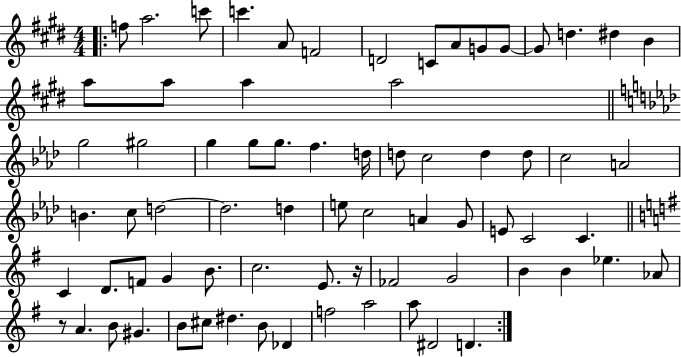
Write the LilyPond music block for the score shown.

{
  \clef treble
  \numericTimeSignature
  \time 4/4
  \key e \major
  \repeat volta 2 { \bar ".|:" f''8 a''2. c'''8 | c'''4. a'8 f'2 | d'2 c'8 a'8 g'8 g'8~ | g'8 d''4. dis''4 b'4 | \break a''8 a''8 a''4 a''2 | \bar "||" \break \key f \minor g''2 gis''2 | g''4 g''8 g''8. f''4. d''16 | d''8 c''2 d''4 d''8 | c''2 a'2 | \break b'4. c''8 d''2~ | d''2. d''4 | e''8 c''2 a'4 g'8 | e'8 c'2 c'4. | \break \bar "||" \break \key g \major c'4 d'8. f'8 g'4 b'8. | c''2. e'8. r16 | fes'2 g'2 | b'4 b'4 ees''4. aes'8 | \break r8 a'4. b'8 gis'4. | b'8 cis''8 dis''4. b'8 des'4 | f''2 a''2 | a''8 dis'2 d'4. | \break }
}